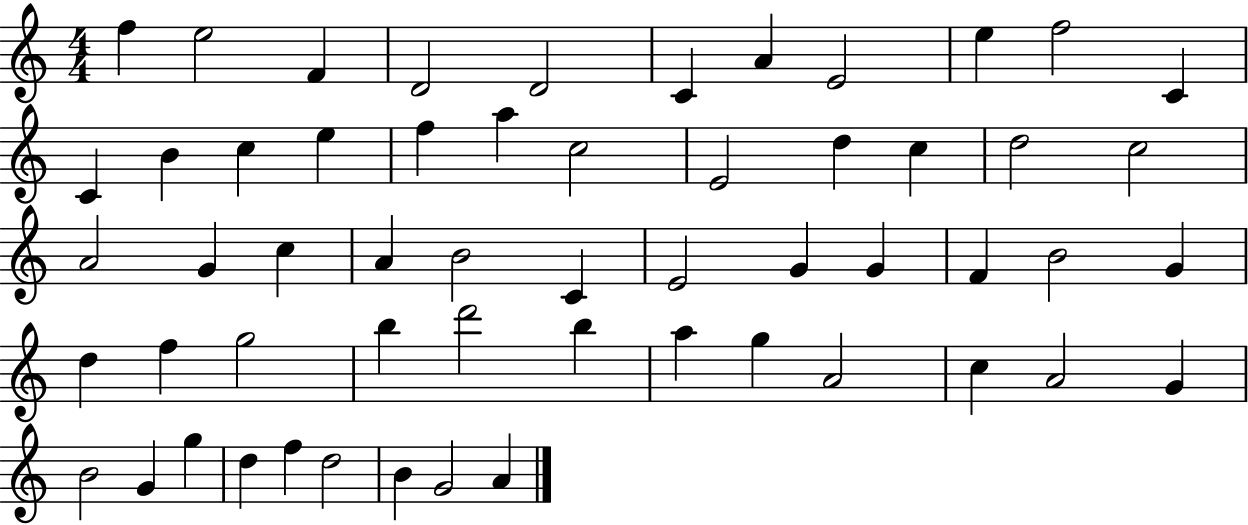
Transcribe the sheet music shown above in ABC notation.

X:1
T:
M:4/4
L:1/8
K:C
f2 e4 F2 | D4 D4 | C2 A2 E4 | e2 f4 C2 |
C2 B2 c2 e2 | f2 a2 c4 | E4 d2 c2 | d4 c4 |
A4 G2 c2 | A2 B4 C2 | E4 G2 G2 | F2 B4 G2 |
d2 f2 g4 | b2 d'4 b2 | a2 g2 A4 | c2 A4 G2 |
B4 G2 g2 | d2 f2 d4 | B2 G4 A2 |]